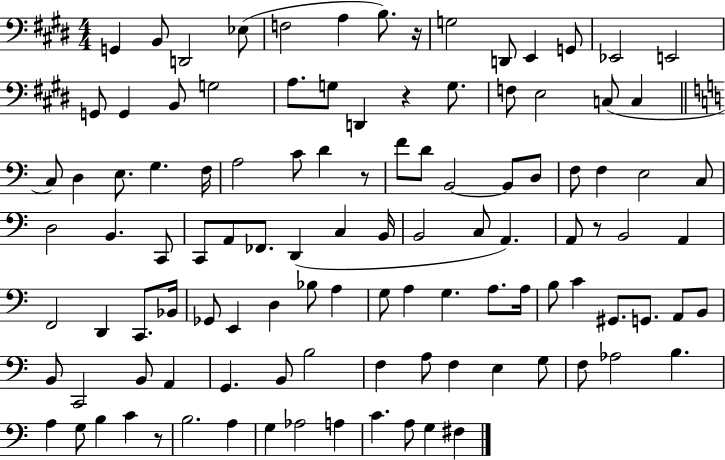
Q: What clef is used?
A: bass